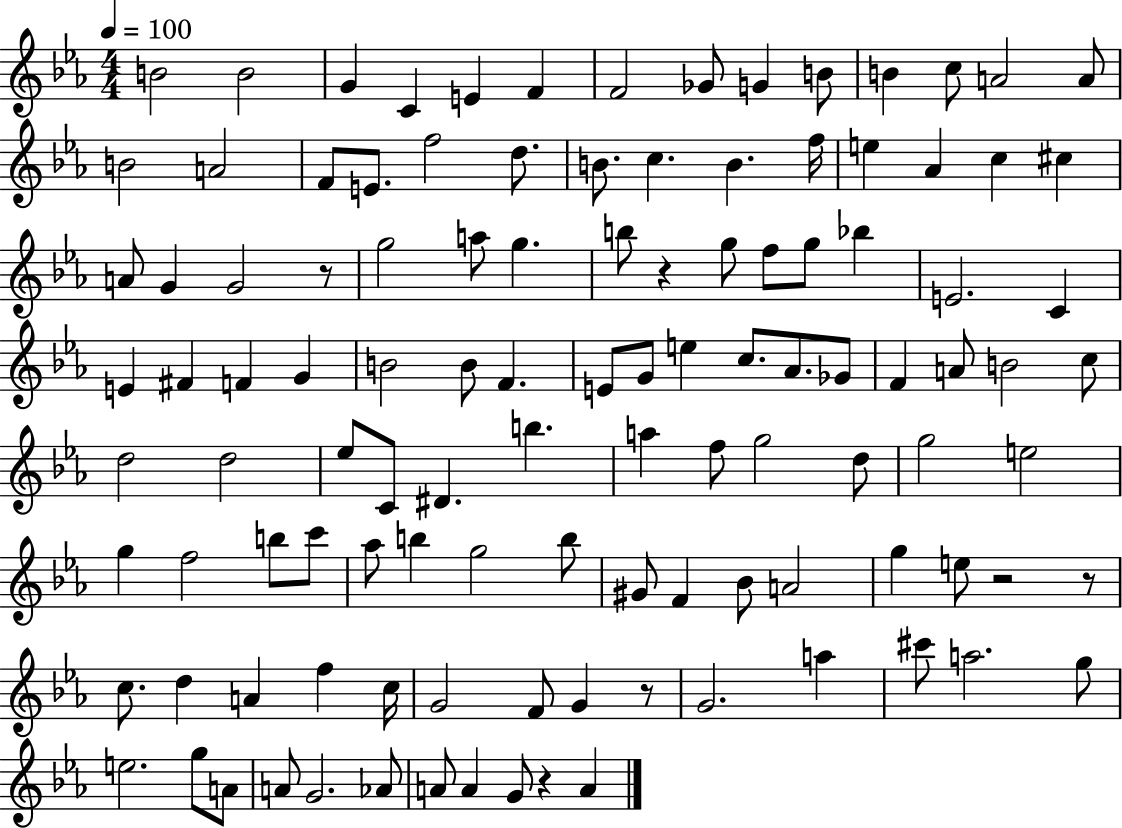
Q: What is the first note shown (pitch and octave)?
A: B4